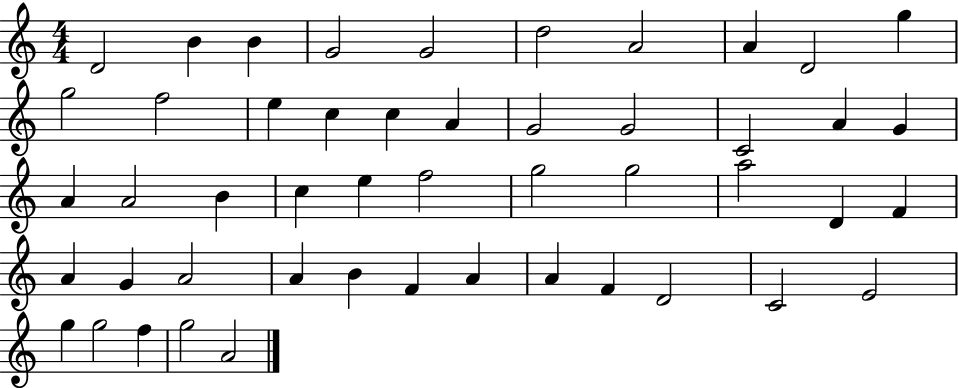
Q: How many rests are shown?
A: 0